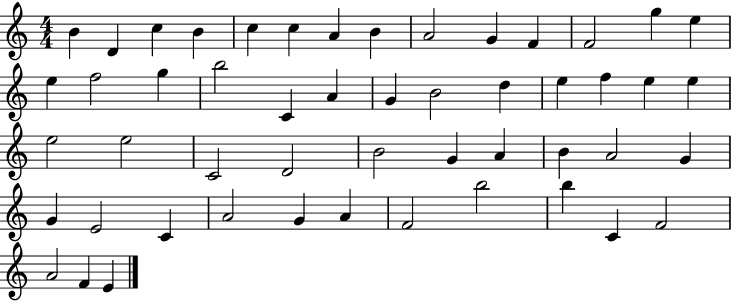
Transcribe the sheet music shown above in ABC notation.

X:1
T:
M:4/4
L:1/8
K:C
B2 D2 c2 B2 | c2 c2 A2 B2 | A4 G2 F2 | F4 g2 e2 |
e2 f4 g2 | b4 C2 A2 | G2 B4 d2 | e2 f2 e2 e2 |
e4 e4 | C4 D4 | B4 G2 A2 | B2 A4 G2 |
G2 E4 C2 | A4 G2 A2 | F4 b4 | b2 C2 F4 |
A4 F2 E2 |]